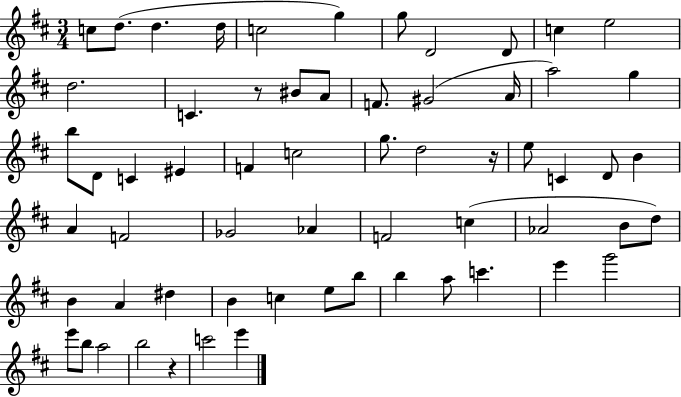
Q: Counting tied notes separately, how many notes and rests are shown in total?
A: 62